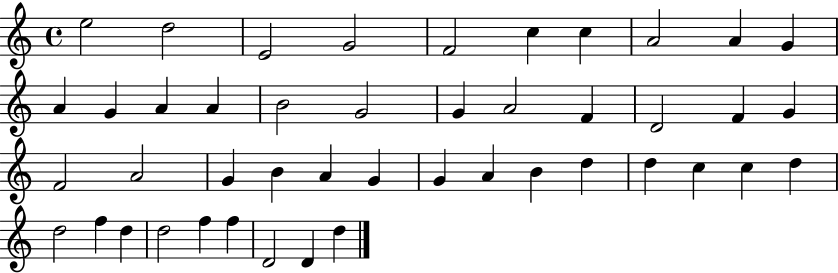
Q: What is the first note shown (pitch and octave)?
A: E5